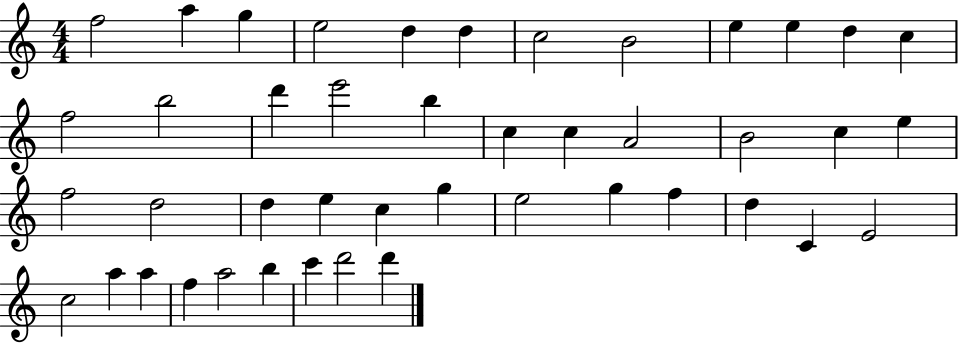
F5/h A5/q G5/q E5/h D5/q D5/q C5/h B4/h E5/q E5/q D5/q C5/q F5/h B5/h D6/q E6/h B5/q C5/q C5/q A4/h B4/h C5/q E5/q F5/h D5/h D5/q E5/q C5/q G5/q E5/h G5/q F5/q D5/q C4/q E4/h C5/h A5/q A5/q F5/q A5/h B5/q C6/q D6/h D6/q